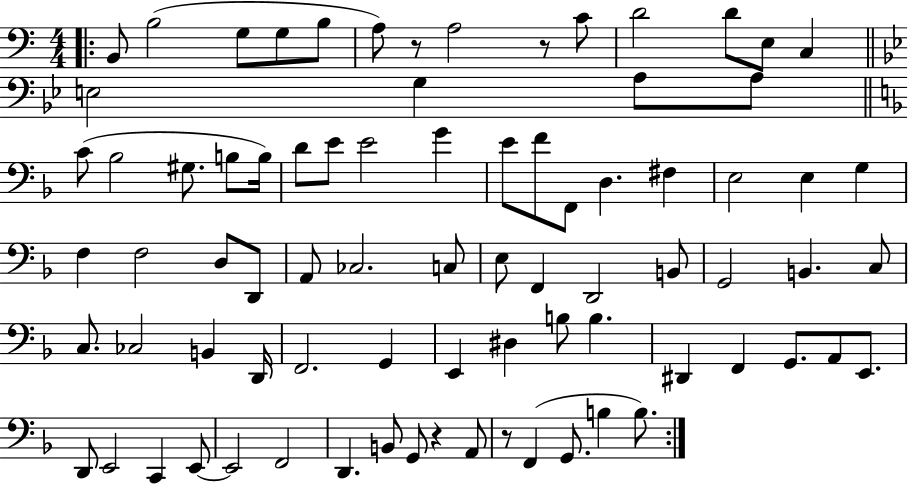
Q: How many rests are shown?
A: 4